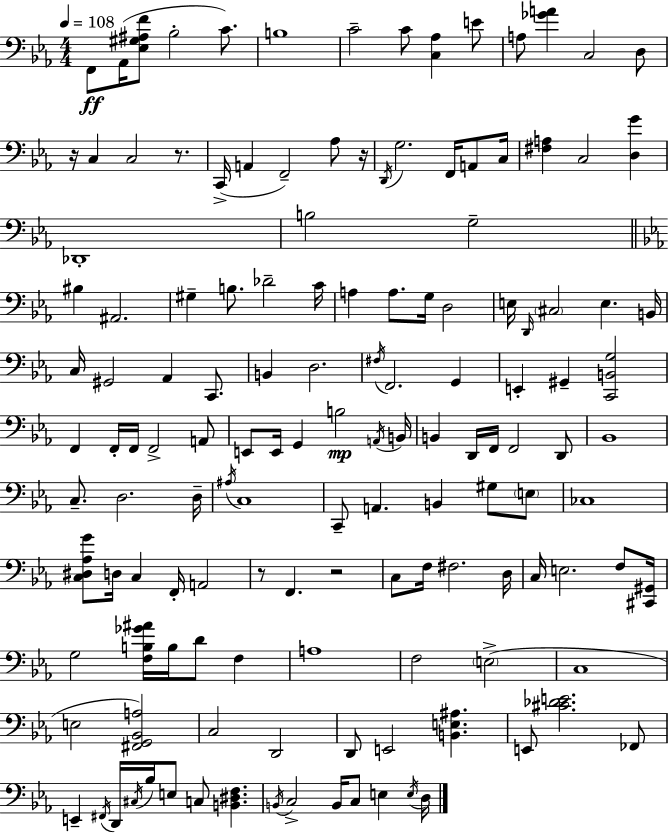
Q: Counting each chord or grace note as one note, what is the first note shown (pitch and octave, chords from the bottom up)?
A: F2